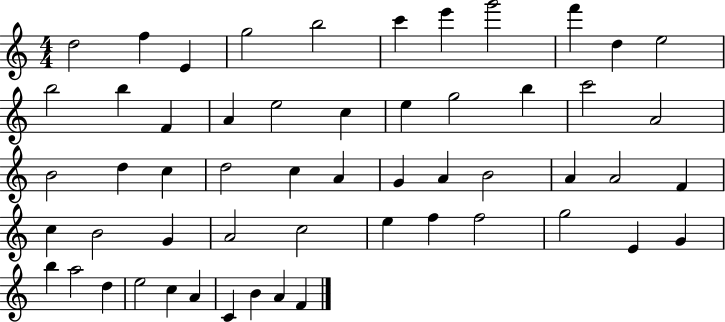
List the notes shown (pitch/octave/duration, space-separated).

D5/h F5/q E4/q G5/h B5/h C6/q E6/q G6/h F6/q D5/q E5/h B5/h B5/q F4/q A4/q E5/h C5/q E5/q G5/h B5/q C6/h A4/h B4/h D5/q C5/q D5/h C5/q A4/q G4/q A4/q B4/h A4/q A4/h F4/q C5/q B4/h G4/q A4/h C5/h E5/q F5/q F5/h G5/h E4/q G4/q B5/q A5/h D5/q E5/h C5/q A4/q C4/q B4/q A4/q F4/q